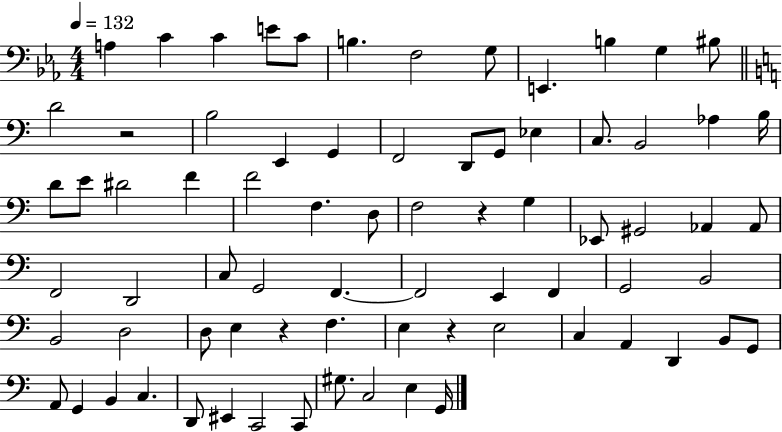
A3/q C4/q C4/q E4/e C4/e B3/q. F3/h G3/e E2/q. B3/q G3/q B#3/e D4/h R/h B3/h E2/q G2/q F2/h D2/e G2/e Eb3/q C3/e. B2/h Ab3/q B3/s D4/e E4/e D#4/h F4/q F4/h F3/q. D3/e F3/h R/q G3/q Eb2/e G#2/h Ab2/q Ab2/e F2/h D2/h C3/e G2/h F2/q. F2/h E2/q F2/q G2/h B2/h B2/h D3/h D3/e E3/q R/q F3/q. E3/q R/q E3/h C3/q A2/q D2/q B2/e G2/e A2/e G2/q B2/q C3/q. D2/e E#2/q C2/h C2/e G#3/e. C3/h E3/q G2/s